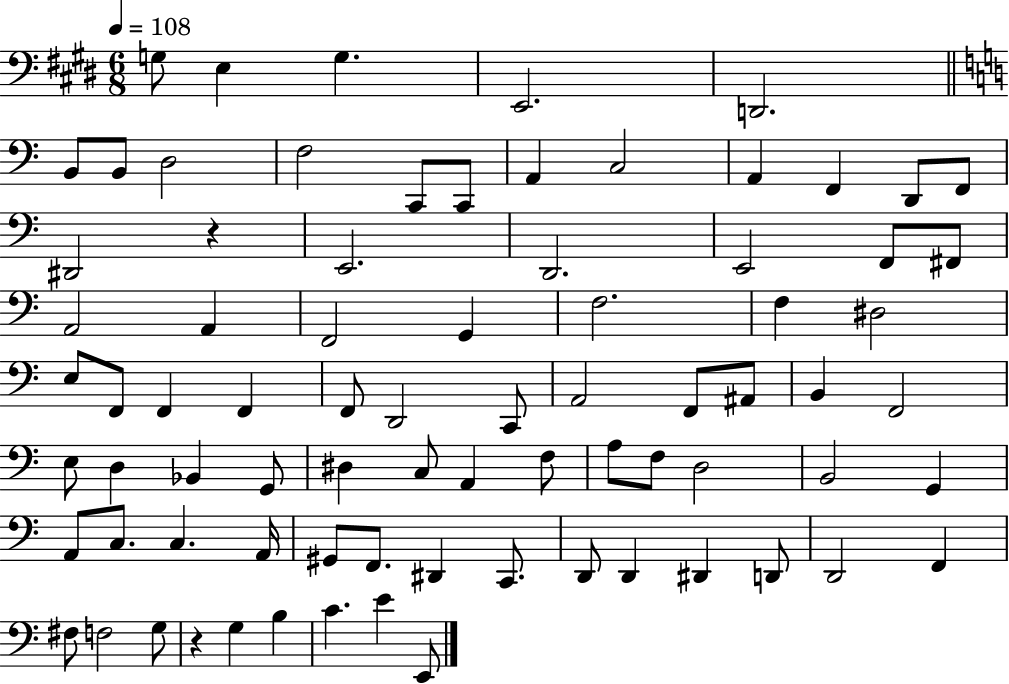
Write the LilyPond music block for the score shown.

{
  \clef bass
  \numericTimeSignature
  \time 6/8
  \key e \major
  \tempo 4 = 108
  g8 e4 g4. | e,2. | d,2. | \bar "||" \break \key c \major b,8 b,8 d2 | f2 c,8 c,8 | a,4 c2 | a,4 f,4 d,8 f,8 | \break dis,2 r4 | e,2. | d,2. | e,2 f,8 fis,8 | \break a,2 a,4 | f,2 g,4 | f2. | f4 dis2 | \break e8 f,8 f,4 f,4 | f,8 d,2 c,8 | a,2 f,8 ais,8 | b,4 f,2 | \break e8 d4 bes,4 g,8 | dis4 c8 a,4 f8 | a8 f8 d2 | b,2 g,4 | \break a,8 c8. c4. a,16 | gis,8 f,8. dis,4 c,8. | d,8 d,4 dis,4 d,8 | d,2 f,4 | \break fis8 f2 g8 | r4 g4 b4 | c'4. e'4 e,8 | \bar "|."
}